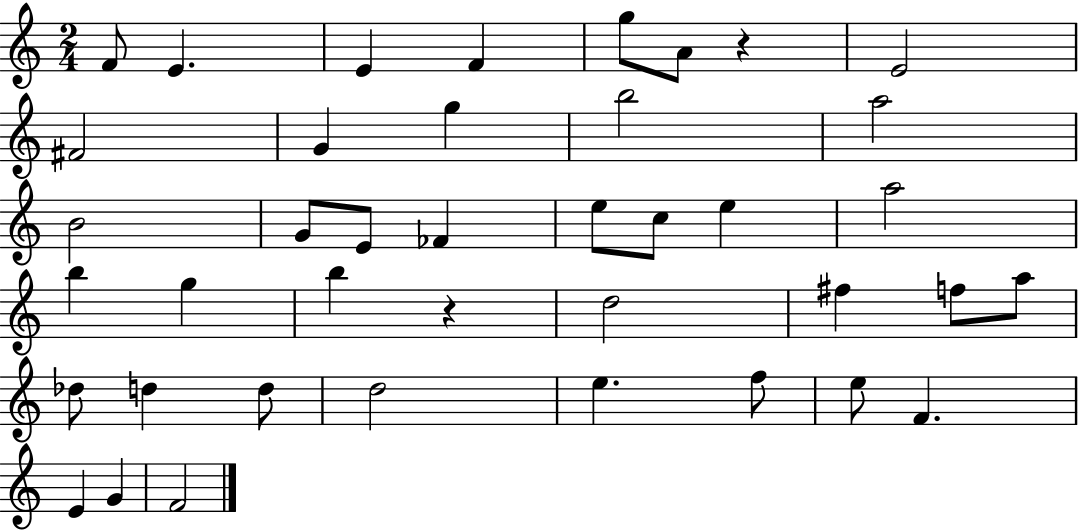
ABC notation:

X:1
T:
M:2/4
L:1/8
K:C
F E3 | E2 F2 | g A z2 | E4 |
^F4 | G2 g2 | b4 | a4 |
B4 | G E _F2 | e c e2 | a4 |
b2 g2 | b2 z2 | d4 | ^f2 =f a |
_d =d2 =d | d4 | e3 f | e F3 |
E2 G2 | F4 |]